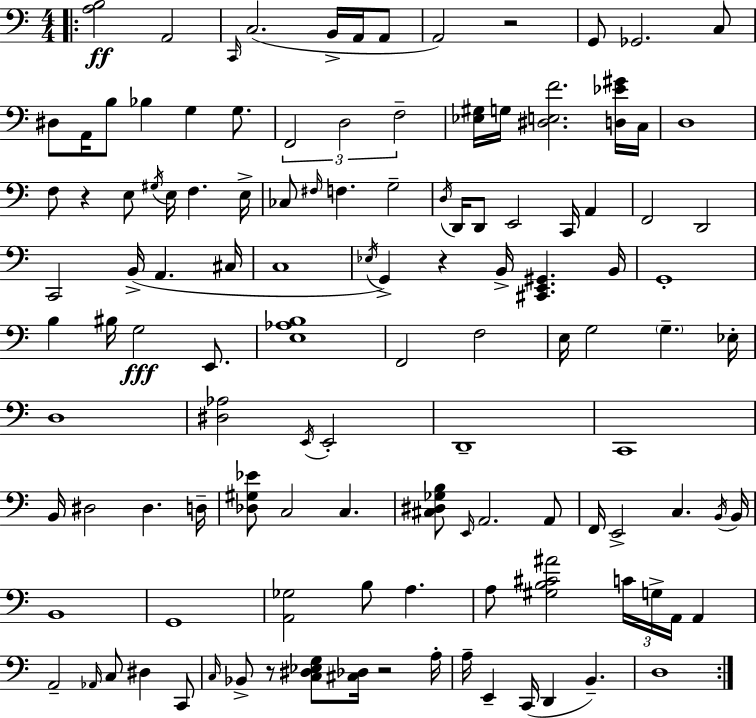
X:1
T:
M:4/4
L:1/8
K:Am clef=bass
|: !ff![A,B,]4 A,,4 | {C,,/2} (C,6 !accent!B,,/2 A,,/2 A,, | A,,4) z4 | G,, _G,,6 C, |
^D, A,,/2 B, _B,2 G,2 G,3/2 | (3F,,4 D,4 !tenuto!F,4 | [_E,^G,]/2 =G,/2 [^D,=E,F]6 [=D,_E^G]/2 C,/2 | D,8 |
F, z2 E, {/^G,/2} E,/2 F,3 !accent!E,/2 | _C, {^F,/2} =F,3 !tenuto!G,4 | {/D,/2} D,,/2 D,, E,,4 C,,/2 A,,2 | F,,4 D,,4 |
C,,4 (!accent!B,,/2 A,,3 ^C,/2 | C,8 | {/_E,/2} !accent!G,,2) z2 !accent!B,,/2 [^C,,=E,,^G,,]3 B,,/2 | .G,,8 |
B,2 ^B,/2 !fff!G,4 E,,3/2 | [E,_A,B,]8 | F,,4 F,4 | E,/2 G,4 !tenuto!G,3 ._E,/2 |
D,8 | [^D,_A,]4 {/E,,/2} .E,,4 | !tenuto!D,,8 | C,,8 |
B,,/2 ^D,4 ^D,3 !tenuto!=D,/2 | [_D,^G,_E] C,4 C,3 | [^C,^D,_G,B,] {E,,/2} A,,6 A,, | F,,/2 !accent!E,,4 C,3 {/B,,/2} B,,/2 |
B,,8 | G,,8 | [A,,_G,]4 B, A,3 | A, [^G,B,^C^A]4 (3=C/2 !accent!=G,/2 =A,,/2 =A,,2 |
!tenuto!A,,4 {_A,,/2} C, ^D,2 C,, | {C,/2} !accent!_B,, z [C,^D,_E,G,] [^C,_D,]/2 z4 .A,/2 | !tenuto!A,/2 !tenuto!E,,2 (C,,/2 D,,2 !tenuto!B,,3) | D,8 :|